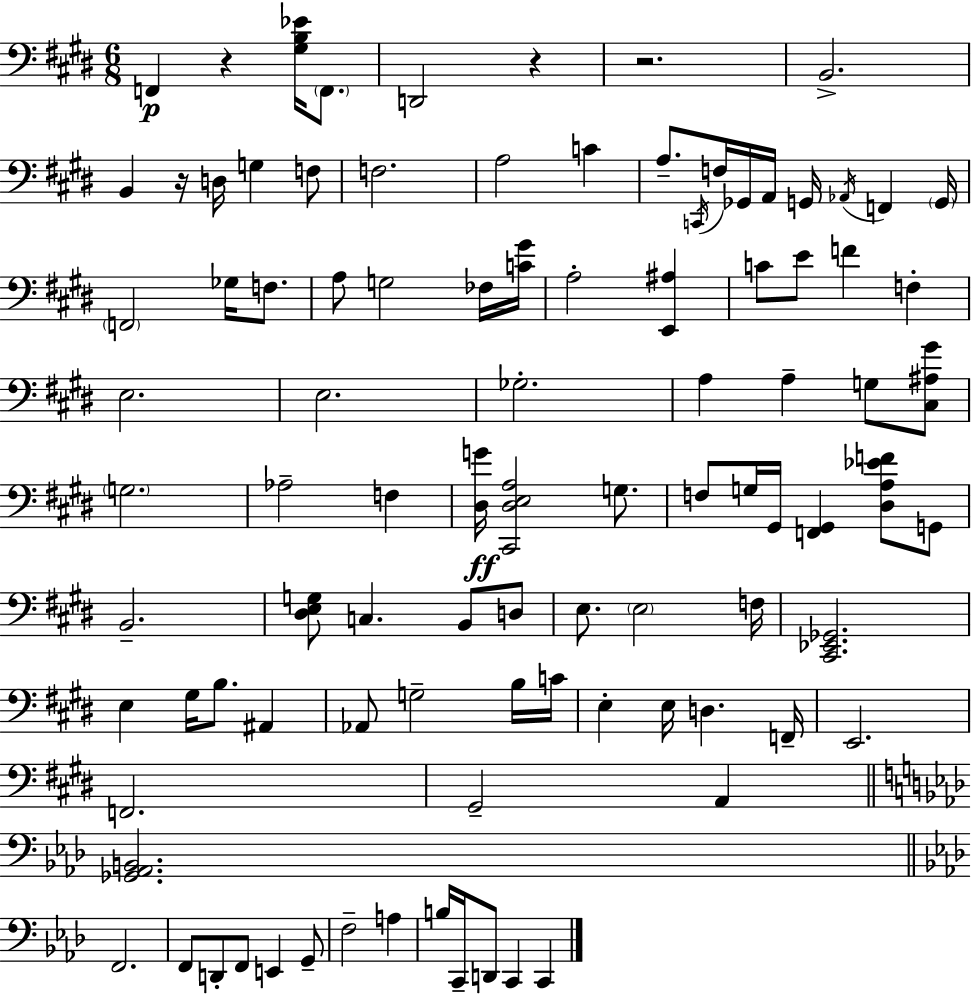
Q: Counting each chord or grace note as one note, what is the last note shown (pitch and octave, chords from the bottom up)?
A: C2